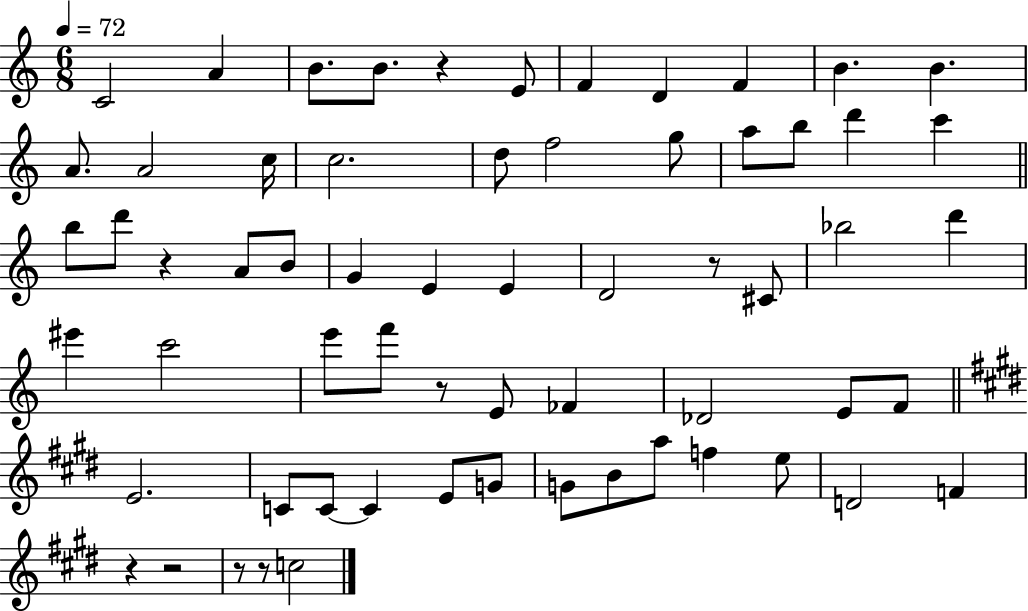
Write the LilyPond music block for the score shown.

{
  \clef treble
  \numericTimeSignature
  \time 6/8
  \key c \major
  \tempo 4 = 72
  c'2 a'4 | b'8. b'8. r4 e'8 | f'4 d'4 f'4 | b'4. b'4. | \break a'8. a'2 c''16 | c''2. | d''8 f''2 g''8 | a''8 b''8 d'''4 c'''4 | \break \bar "||" \break \key c \major b''8 d'''8 r4 a'8 b'8 | g'4 e'4 e'4 | d'2 r8 cis'8 | bes''2 d'''4 | \break eis'''4 c'''2 | e'''8 f'''8 r8 e'8 fes'4 | des'2 e'8 f'8 | \bar "||" \break \key e \major e'2. | c'8 c'8~ c'4 e'8 g'8 | g'8 b'8 a''8 f''4 e''8 | d'2 f'4 | \break r4 r2 | r8 r8 c''2 | \bar "|."
}